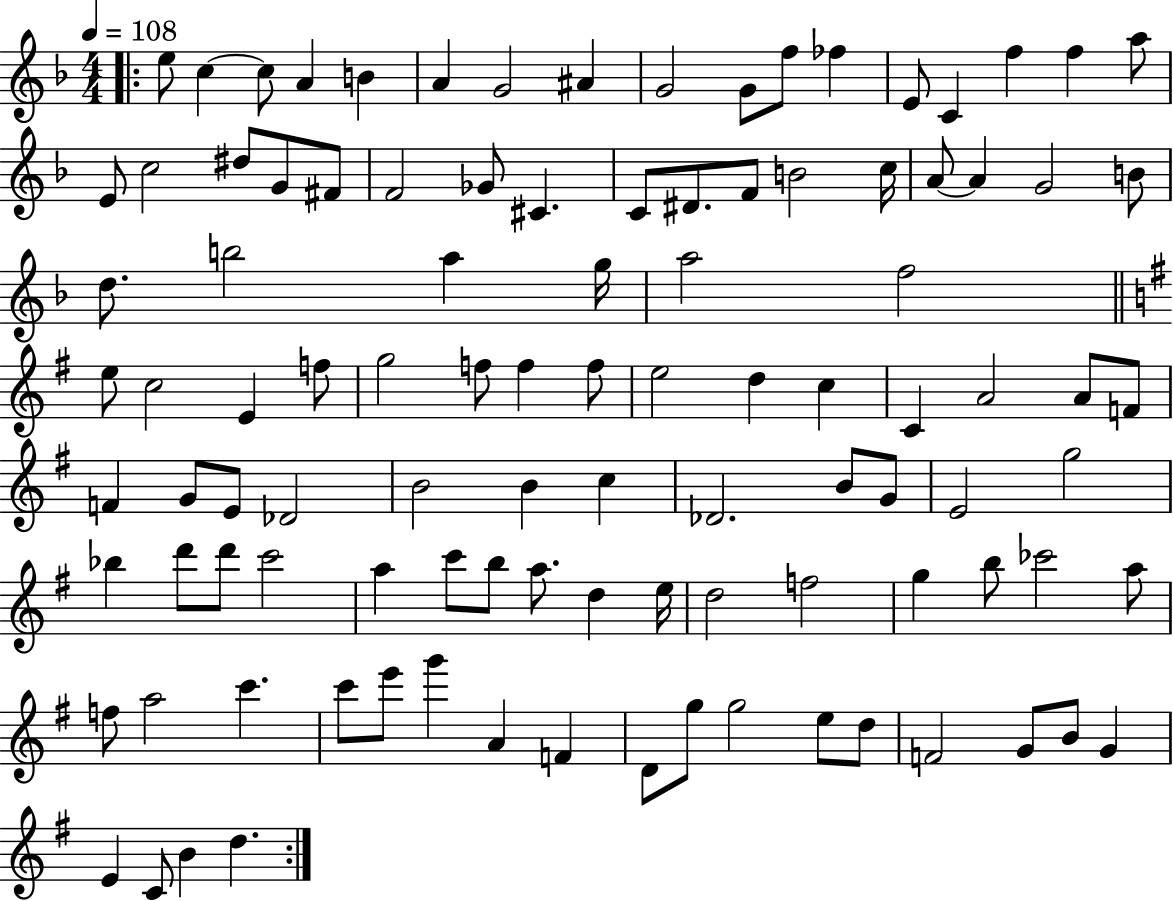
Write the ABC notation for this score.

X:1
T:
M:4/4
L:1/8
Q:1/4=108
K:F
|: e c2- c A2 =B2 | A2 G4 ^A2 | G4 G f _f2 | E C2 f2 f2 a |
E c4 ^d G ^F | F4 _G ^C3 | C ^D3/2 F =B4 c/2 | A- A2 G4 =B |
d3/2 =b4 a2 g/2 | a4 f4 ||
K:G
e c4 E2 =f | g4 =f =f2 =f | e4 d2 c2 | C2 A4 A =F |
=F2 G E _D4 | B4 B2 c2 | _D6 B G | E4 g4 |
_b2 d' d' c'4 | a2 c' b a3/2 d2 e/2 | d4 =f4 | g2 b _c'4 a |
=f a4 c'3 | c' e' g'2 A2 =F2 | D g g4 e d | =F4 G B G2 |
E2 C B2 d3 :|